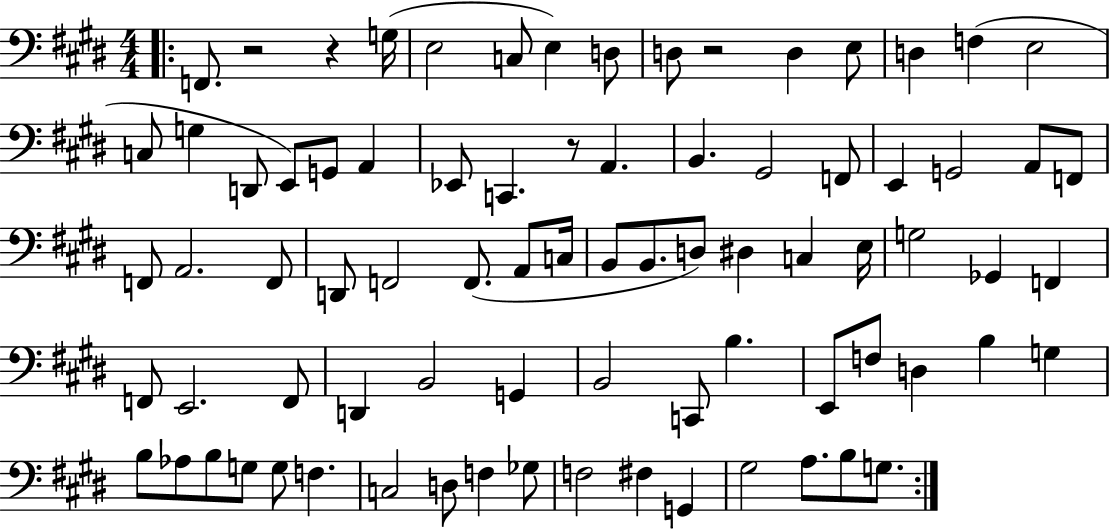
X:1
T:
M:4/4
L:1/8
K:E clef=bass
|: =F,,3/2 z4 z2 (=G,/2 | E,4 =C, E,2) =D, | =D, z4 =D,2 E, | =D,2 (=F,2 E,4 |
=C, =G,2 =D,, E,,) =G,, A,,2 | _E,, =C,,3 z A,,3 | B,,3 G,,4 =F,, | E,,2 =G,,4 A,, =F,, |
=F,, A,,6 =F,, | =D,, =F,,4 (=F,,3/2 A,, =C,/2 | B,, B,,3/2 =D,) ^D,2 =C,2 E,/2 | =G,4 _G,,2 =F,,2 |
=F,, E,,6 =F,, | =D,,2 B,,4 =G,,2 | B,,4 =C,, B,3 | E,, =F, =D,2 B,2 =G,2 |
B, _A, B, =G, =G, =F,3 | =C,4 =D, =F,2 _G, | =F,4 ^F,2 =G,,2 | G,4 A,3/2 B, =G,3/2 :|